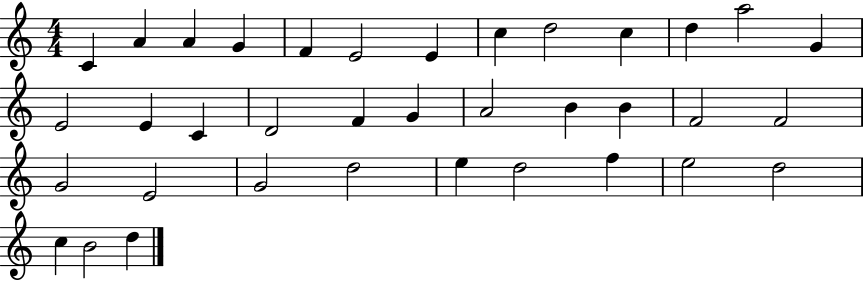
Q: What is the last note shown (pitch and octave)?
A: D5